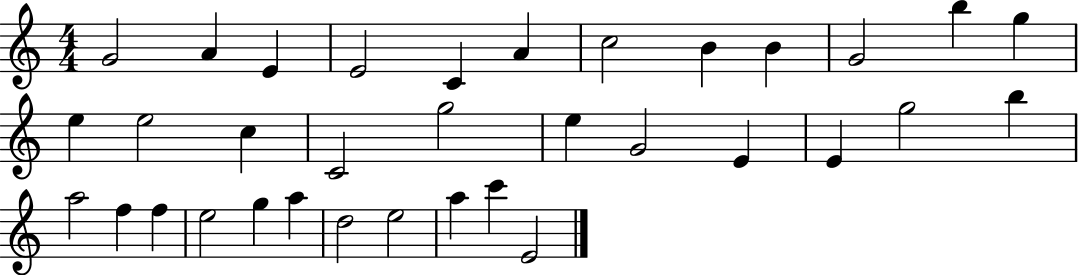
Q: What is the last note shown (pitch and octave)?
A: E4